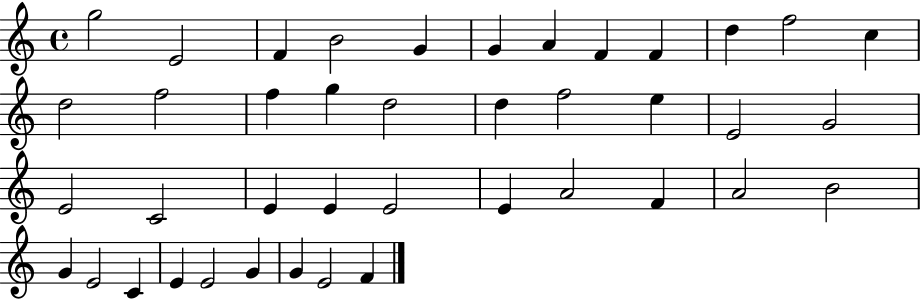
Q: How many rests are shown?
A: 0